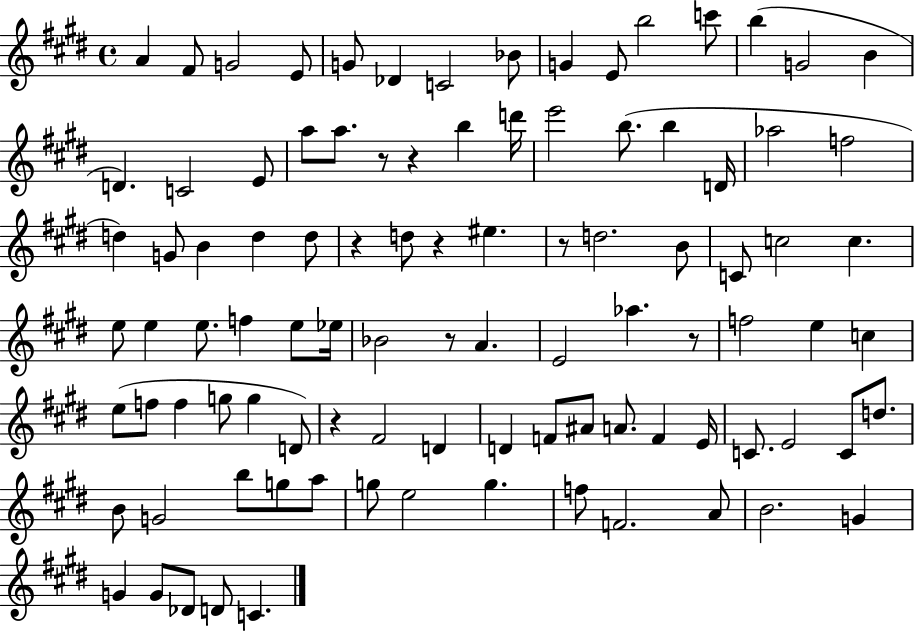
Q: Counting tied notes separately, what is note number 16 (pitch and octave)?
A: D4